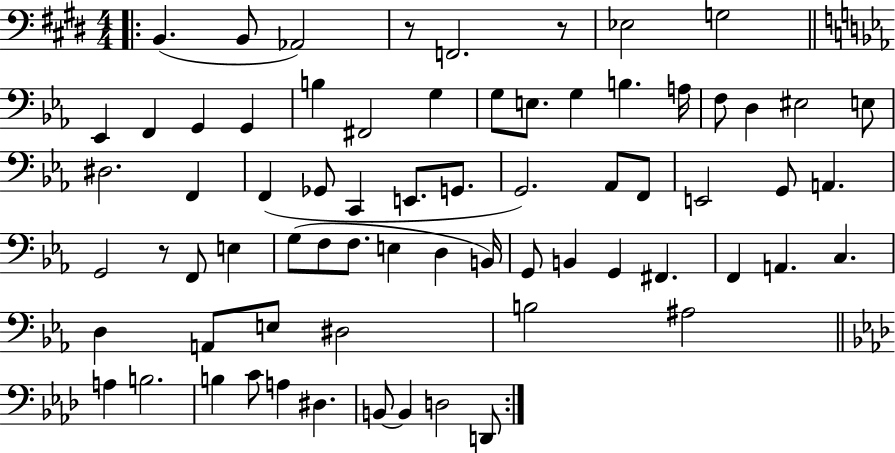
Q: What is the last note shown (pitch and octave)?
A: D2